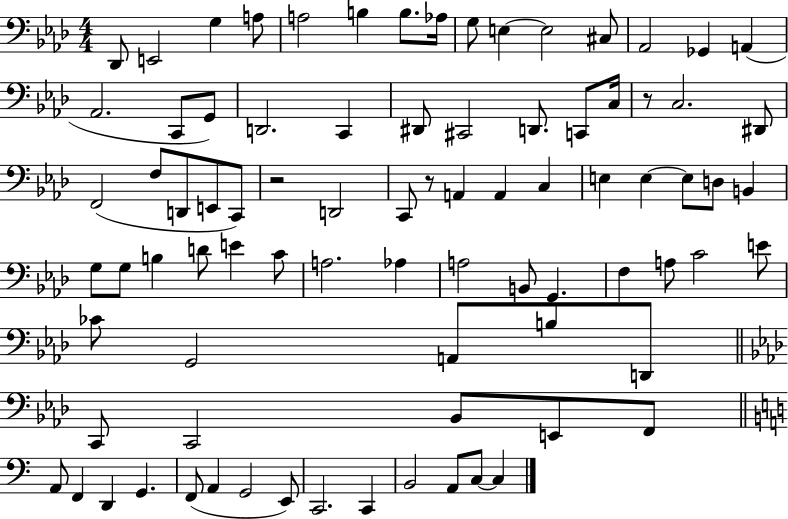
X:1
T:
M:4/4
L:1/8
K:Ab clef=bass
D,, =E,,4 G,2 =A, | =A,4 =B,2 =B,3/2 _A,/2 | G, =E,2- =E,4 ^C, | A,,4 _G,,2 (=A,,2 |
A,,6 C,, G,,) | =D,,6 C,,2 | ^D,, ^C,,4 =D,,3/2 =C,, =C,/2 | z C,6 ^D,, |
(F,,4 F, =D,, =E,, C,,) | z4 =D,,4 | C,, z =A,,2 =A,,2 C,2 | =E,2 =E,2- =E, =D, =B,,2 |
G, G, =B,2 =D =E2 C | =A,6 _A,2 | =A,4 =B,, G,,3 | F,2 =A, C4 =E |
_C G,,4 =A,, =B, =D,, ||
K:Fm clef=bass
C,, C,,4 B,, =E,, F,, ||
K:C clef=bass
A,, F,,2 D,,2 G,,3 | (F,, A,,2 G,,4 E,,) | C,,6 C,,2 | B,,4 A,, C,- C,2 |]